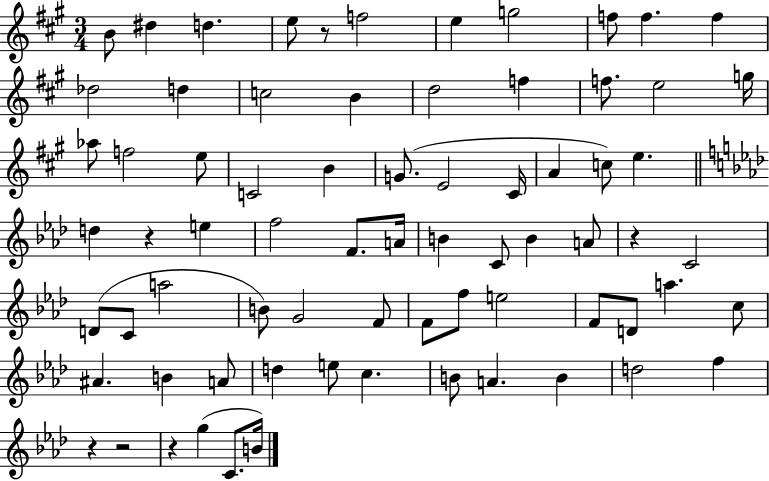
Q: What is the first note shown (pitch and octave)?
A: B4